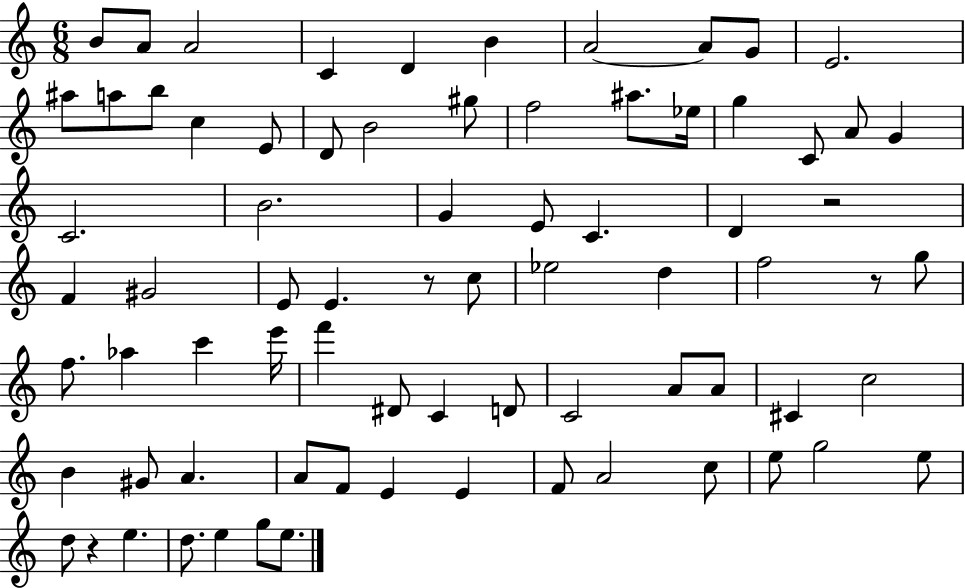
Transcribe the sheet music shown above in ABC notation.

X:1
T:
M:6/8
L:1/8
K:C
B A A4 | C2 D2 B2 | A4- A G | E6 |
^a =a b c2 E | D B4 ^g | f4 ^a3/2 _e/2 | g2 C A G2 |
C6 | B6 | G2 E C3 | D2 z4 |
F2 ^G4 | E E3 z c | _e4 d2 | f4 z g |
f3/2 _a2 c'2 e'/2 | f'2 ^D C2 =D | C4 A A | ^C2 =c4 |
B2 ^G A3 | A F E2 E2 | F A4 c | e g4 e |
d z2 e3 | d3/2 e2 g e3/2 |]